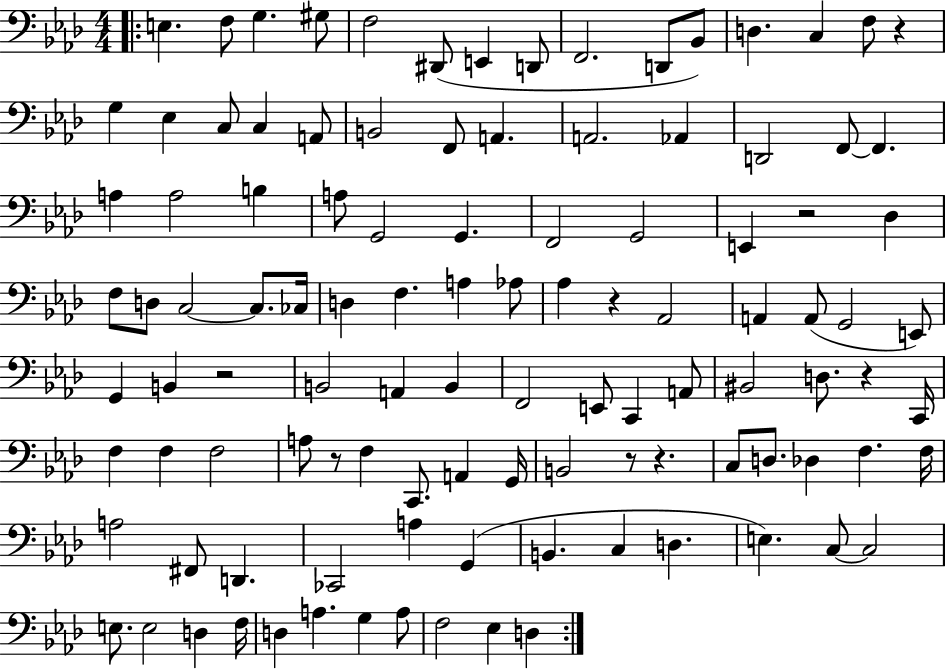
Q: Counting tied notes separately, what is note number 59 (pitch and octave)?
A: E2